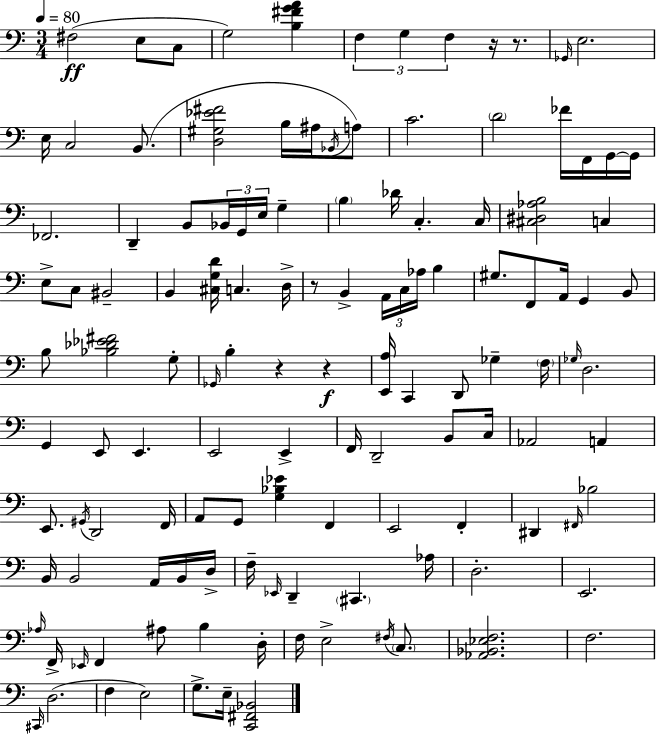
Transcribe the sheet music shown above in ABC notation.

X:1
T:
M:3/4
L:1/8
Q:1/4=80
K:Am clef=bass
(!ff!^F,4 E, C, | G,4) [B,^FGA]2 | (3F,2 G,2 F,2 z/2 z3/2 | {_G,,/2} E,6 |
E,/2 C,4 (B,,3/2 | [D,^G,_E^F]4 B,/2 ^A,/2 {/_B,,/2} =A,) | C6 | D4 _F/2 =F,,/2 G,,/2- G,,/2 |
_F,,6 | !tenuto!D,,2 B,, (3_B,,/2 G,,/2 E,/2 !tenuto!G,2 | B,2 _D/2 .C,3 C,/2 | [^C,^D,_A,B,]4 =C,2 |
!accent!E, C, !tenuto!^B,,4 | B,,2 [^C,G,D]/2 =C,3 !accent!D,/2 | z !accent!B,,2 (3A,,/2 C,/2 _A,/2 B,2 | ^G,3/2 F,, A,,/2 =G,,2 B,, |
B, [_B,_D_E^F]4 .G, | {_G,,/2} .B,2 z2 !f!z2 | [E,,A,]/2 C,,2 D,, !tenuto!_G,2 F,/2 | {_G,/2} D,6 |
G,,2 E,, E,,3 | E,,4 !accent!E,,2 | F,,/2 !tenuto!D,,4 B,, C,/2 | _A,,4 =A,,2 |
E,,3/2 {/^G,,/2} D,,4 F,,/2 | A,, G,, [G,_B,_E]2 F,,2 | E,,4 .F,,2 | ^D,,2 {^F,,/2} _B,4 |
B,,/2 B,,4 A,,/2 B,,/2 !accent!D,/2 | !tenuto!F,/2 {_E,,/2} !tenuto!D,,2 ^C,,3 _A,/2 | .D,6 | E,,6 |
{_A,/2} !accent!F,,/2 {_E,,/2} F,,2 ^A, B,2 .D,/2 | F,/2 !accent!E,4 {/^F,/2} C,3/2 | [_A,,_B,,_E,F,]6 | F,6 |
{^C,,/2} (D,6 | F,2 E,4) | !accent!G,3/2 !tenuto!E,/2 [C,,^F,,_B,,]4 |]